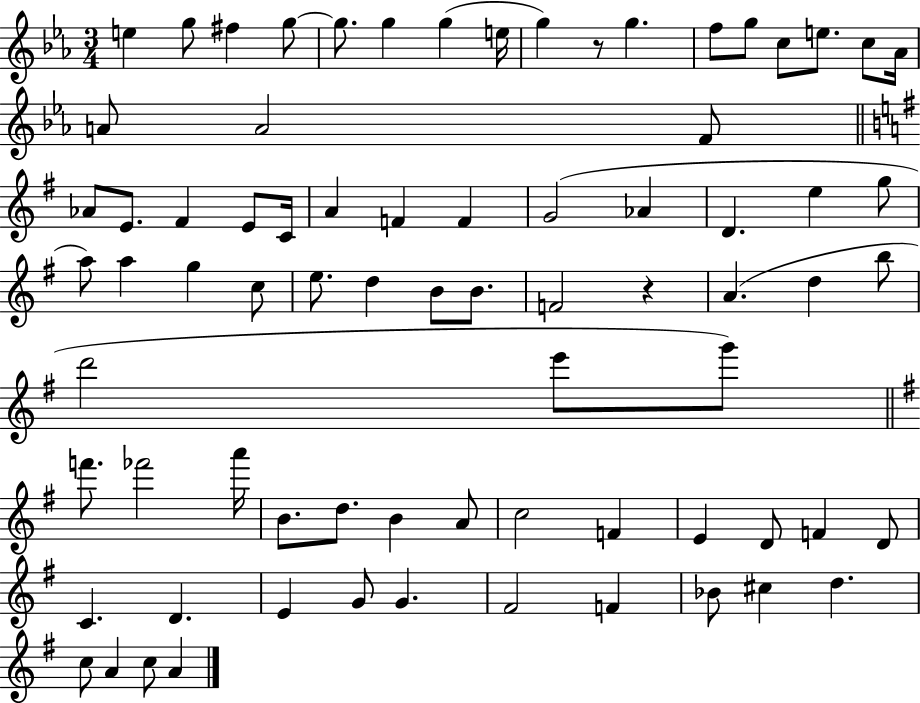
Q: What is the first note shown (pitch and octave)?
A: E5